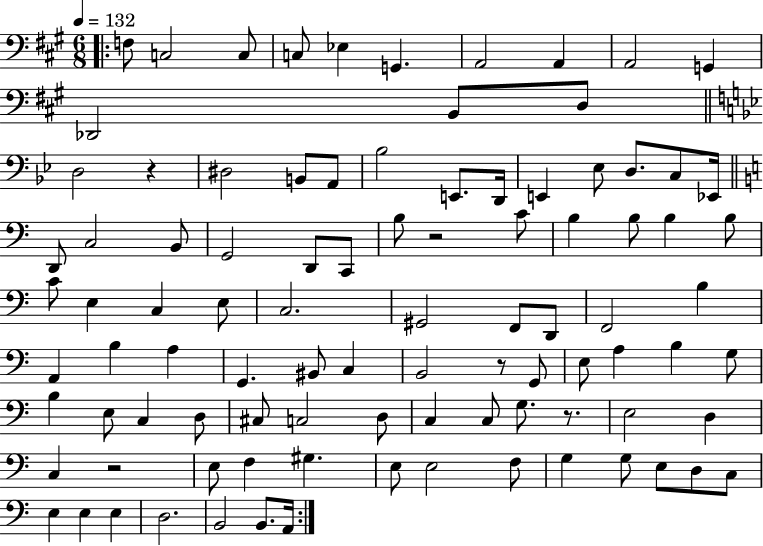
{
  \clef bass
  \numericTimeSignature
  \time 6/8
  \key a \major
  \tempo 4 = 132
  \repeat volta 2 { \bar ".|:" f8 c2 c8 | c8 ees4 g,4. | a,2 a,4 | a,2 g,4 | \break des,2 b,8 d8 | \bar "||" \break \key bes \major d2 r4 | dis2 b,8 a,8 | bes2 e,8. d,16 | e,4 ees8 d8. c8 ees,16 | \break \bar "||" \break \key c \major d,8 c2 b,8 | g,2 d,8 c,8 | b8 r2 c'8 | b4 b8 b4 b8 | \break c'8 e4 c4 e8 | c2. | gis,2 f,8 d,8 | f,2 b4 | \break a,4 b4 a4 | g,4. bis,8 c4 | b,2 r8 g,8 | e8 a4 b4 g8 | \break b4 e8 c4 d8 | cis8 c2 d8 | c4 c8 g8. r8. | e2 d4 | \break c4 r2 | e8 f4 gis4. | e8 e2 f8 | g4 g8 e8 d8 c8 | \break e4 e4 e4 | d2. | b,2 b,8. a,16 | }
}